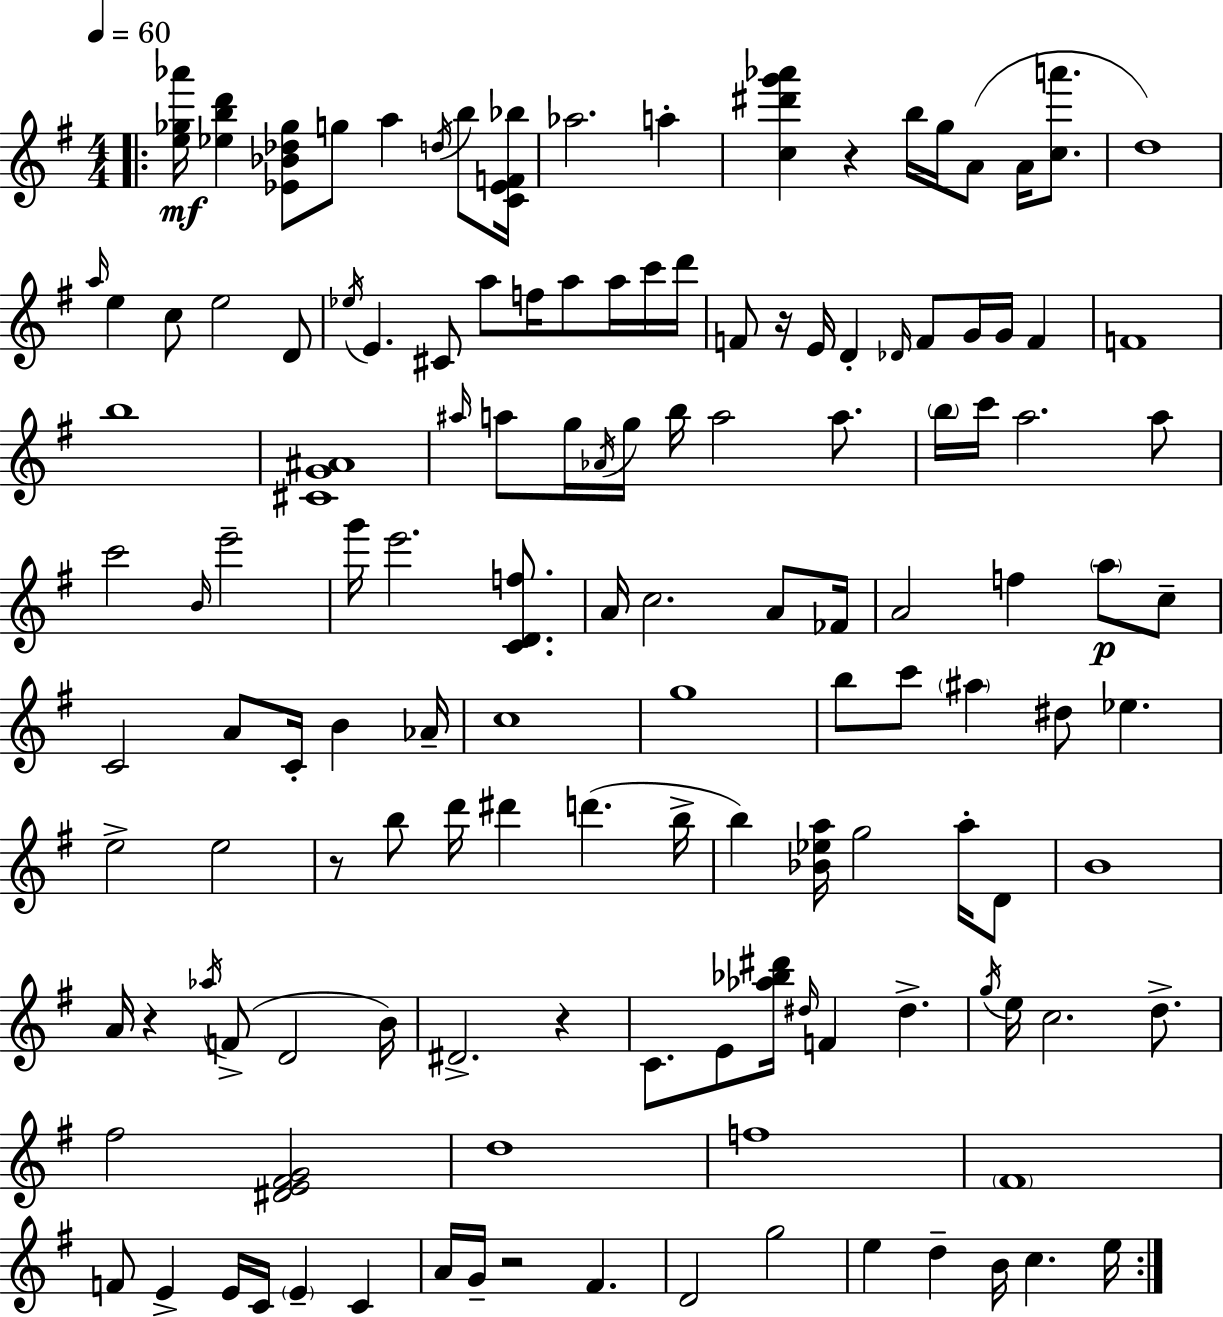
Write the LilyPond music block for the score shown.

{
  \clef treble
  \numericTimeSignature
  \time 4/4
  \key e \minor
  \tempo 4 = 60
  \repeat volta 2 { \bar ".|:" <e'' ges'' aes'''>16\mf <ees'' b'' d'''>4 <ees' bes' des'' ges''>8 g''8 a''4 \acciaccatura { d''16 } b''8 <c' ees' f' bes''>16 | aes''2. a''4-. | <c'' dis''' g''' aes'''>4 r4 b''16 g''16 a'8( a'16 <c'' a'''>8. | d''1) | \break \grace { a''16 } e''4 c''8 e''2 d'8 | \acciaccatura { ees''16 } e'4. cis'8 a''8 f''16 a''8 a''16 c'''16 d'''16 | f'8 r16 e'16 d'4-. \grace { des'16 } f'8 g'16 g'16 f'4 | f'1 | \break b''1 | <cis' g' ais'>1 | \grace { ais''16 } a''8 g''16 \acciaccatura { aes'16 } g''16 b''16 a''2 a''8. | \parenthesize b''16 c'''16 a''2. a''8 | \break c'''2 \grace { b'16 } e'''2-- | g'''16 e'''2. <c' d' f''>8. | a'16 c''2. a'8 fes'16 | a'2 f''4 \parenthesize a''8\p c''8-- | \break c'2 a'8 c'16-. b'4 aes'16-- | c''1 | g''1 | b''8 c'''8 \parenthesize ais''4 dis''8 ees''4. | \break e''2-> e''2 | r8 b''8 d'''16 dis'''4 d'''4.( b''16-> | b''4) <bes' ees'' a''>16 g''2 a''16-. d'8 | b'1 | \break a'16 r4 \acciaccatura { aes''16 }( f'8-> d'2 b'16) | dis'2.-> r4 | c'8. e'8 <aes'' bes'' dis'''>16 \grace { dis''16 } f'4 dis''4.-> | \acciaccatura { g''16 } e''16 c''2. d''8.-> | \break fis''2 <dis' e' fis' g'>2 | d''1 | f''1 | \parenthesize fis'1 | \break f'8 e'4-> e'16 c'16 \parenthesize e'4-- c'4 | a'16 g'16-- r2 fis'4. | d'2 g''2 | e''4 d''4-- b'16 c''4. e''16 | \break }
}